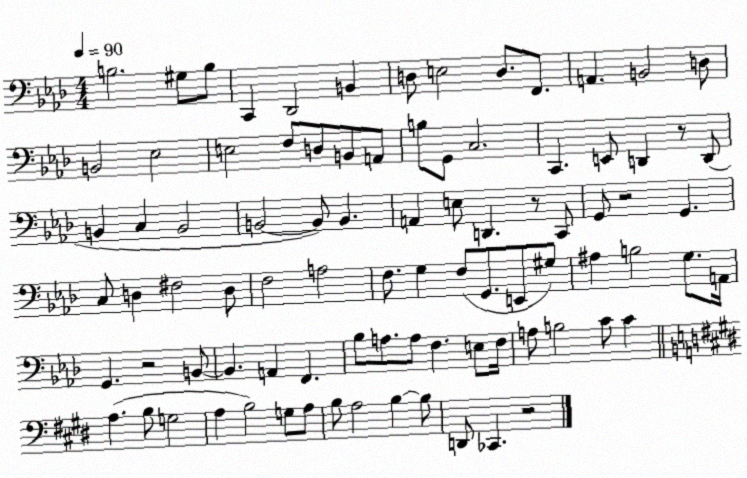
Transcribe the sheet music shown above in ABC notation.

X:1
T:
M:4/4
L:1/8
Q:1/4=90
K:Ab clef=bass
=B,6 ^G, =B, | C,,2 D,,4 =B,,2 | =D, =E,4 =D,3/2 F,,3/2 | =A,,3 =B,,4 =D, |
=B,,4 E,4 | =E,4 F, =D, =B,, =A,, | =B, G,, C,6 | C,,3 =E,, =D,,2 z (=D,, |
=B,,2 C,2 =B,,4 | =B,,4- =B,,) =B,,3 | =A,,2 =E, =D,,3 z C,, | G,, z4 G,,3 |
C, =D,2 ^F,4 =D, | F,4 =A,4 | F,3/2 G,2 (F, G,,3/2 =E,, ^G,) | ^A,2 =B,4 G,3/2 =A,,/2 |
G,,3 z4 =B,,- | =B,,3 =A,,2 F,,3 | B, =A,3/2 =A, F,3 =E, F,/2 | =A, =B,4 C C2 ||
K:E clef=bass
(A,3 B, =G,4 | A,2 B,4) =G, A, | B, A,4 B,2- B, | =D,, _C,,3 z4 |]